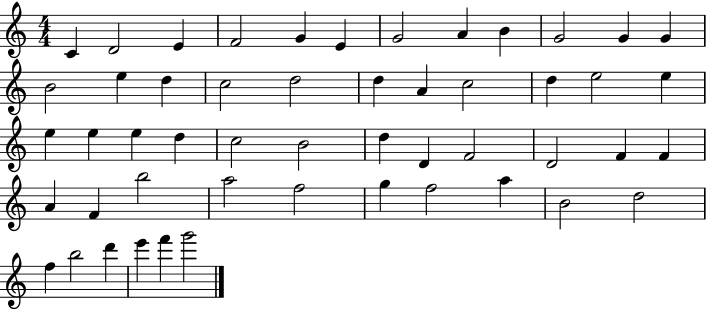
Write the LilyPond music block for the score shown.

{
  \clef treble
  \numericTimeSignature
  \time 4/4
  \key c \major
  c'4 d'2 e'4 | f'2 g'4 e'4 | g'2 a'4 b'4 | g'2 g'4 g'4 | \break b'2 e''4 d''4 | c''2 d''2 | d''4 a'4 c''2 | d''4 e''2 e''4 | \break e''4 e''4 e''4 d''4 | c''2 b'2 | d''4 d'4 f'2 | d'2 f'4 f'4 | \break a'4 f'4 b''2 | a''2 f''2 | g''4 f''2 a''4 | b'2 d''2 | \break f''4 b''2 d'''4 | e'''4 f'''4 g'''2 | \bar "|."
}